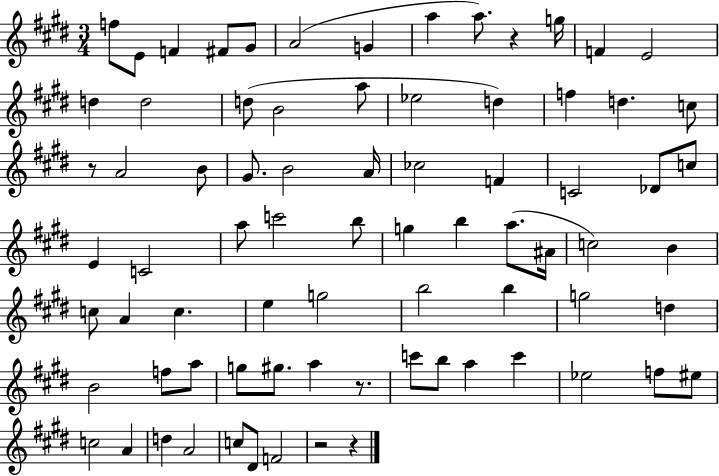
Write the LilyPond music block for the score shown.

{
  \clef treble
  \numericTimeSignature
  \time 3/4
  \key e \major
  f''8 e'8 f'4 fis'8 gis'8 | a'2( g'4 | a''4 a''8.) r4 g''16 | f'4 e'2 | \break d''4 d''2 | d''8( b'2 a''8 | ees''2 d''4) | f''4 d''4. c''8 | \break r8 a'2 b'8 | gis'8. b'2 a'16 | ces''2 f'4 | c'2 des'8 c''8 | \break e'4 c'2 | a''8 c'''2 b''8 | g''4 b''4 a''8.( ais'16 | c''2) b'4 | \break c''8 a'4 c''4. | e''4 g''2 | b''2 b''4 | g''2 d''4 | \break b'2 f''8 a''8 | g''8 gis''8. a''4 r8. | c'''8 b''8 a''4 c'''4 | ees''2 f''8 eis''8 | \break c''2 a'4 | d''4 a'2 | c''8 dis'8 f'2 | r2 r4 | \break \bar "|."
}